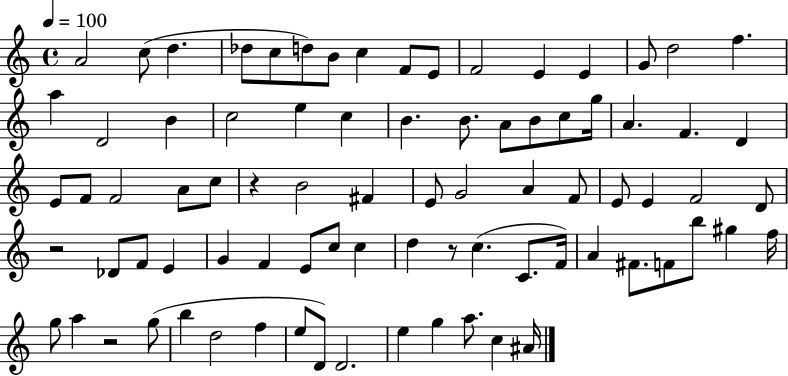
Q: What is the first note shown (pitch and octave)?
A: A4